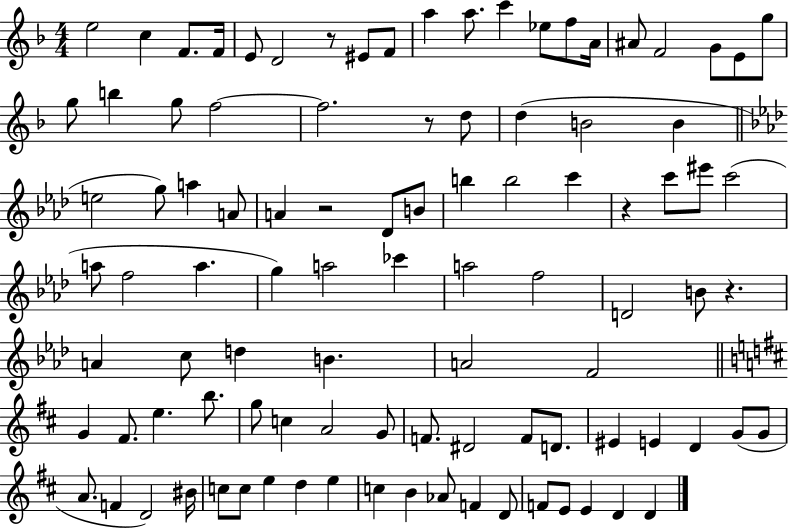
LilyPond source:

{
  \clef treble
  \numericTimeSignature
  \time 4/4
  \key f \major
  e''2 c''4 f'8. f'16 | e'8 d'2 r8 eis'8 f'8 | a''4 a''8. c'''4 ees''8 f''8 a'16 | ais'8 f'2 g'8 e'8 g''8 | \break g''8 b''4 g''8 f''2~ | f''2. r8 d''8 | d''4( b'2 b'4 | \bar "||" \break \key f \minor e''2 g''8) a''4 a'8 | a'4 r2 des'8 b'8 | b''4 b''2 c'''4 | r4 c'''8 eis'''8 c'''2( | \break a''8 f''2 a''4. | g''4) a''2 ces'''4 | a''2 f''2 | d'2 b'8 r4. | \break a'4 c''8 d''4 b'4. | a'2 f'2 | \bar "||" \break \key b \minor g'4 fis'8. e''4. b''8. | g''8 c''4 a'2 g'8 | f'8. dis'2 f'8 d'8. | eis'4 e'4 d'4 g'8( g'8 | \break a'8. f'4 d'2) bis'16 | c''8 c''8 e''4 d''4 e''4 | c''4 b'4 aes'8 f'4 d'8 | f'8 e'8 e'4 d'4 d'4 | \break \bar "|."
}